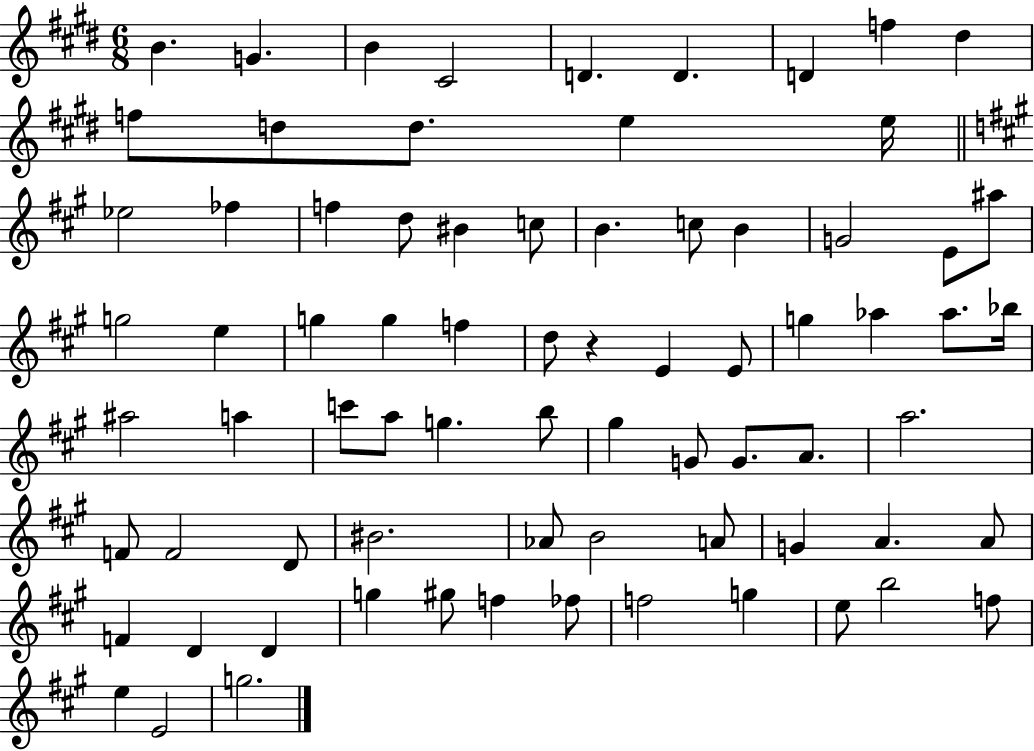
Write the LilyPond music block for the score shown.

{
  \clef treble
  \numericTimeSignature
  \time 6/8
  \key e \major
  b'4. g'4. | b'4 cis'2 | d'4. d'4. | d'4 f''4 dis''4 | \break f''8 d''8 d''8. e''4 e''16 | \bar "||" \break \key a \major ees''2 fes''4 | f''4 d''8 bis'4 c''8 | b'4. c''8 b'4 | g'2 e'8 ais''8 | \break g''2 e''4 | g''4 g''4 f''4 | d''8 r4 e'4 e'8 | g''4 aes''4 aes''8. bes''16 | \break ais''2 a''4 | c'''8 a''8 g''4. b''8 | gis''4 g'8 g'8. a'8. | a''2. | \break f'8 f'2 d'8 | bis'2. | aes'8 b'2 a'8 | g'4 a'4. a'8 | \break f'4 d'4 d'4 | g''4 gis''8 f''4 fes''8 | f''2 g''4 | e''8 b''2 f''8 | \break e''4 e'2 | g''2. | \bar "|."
}